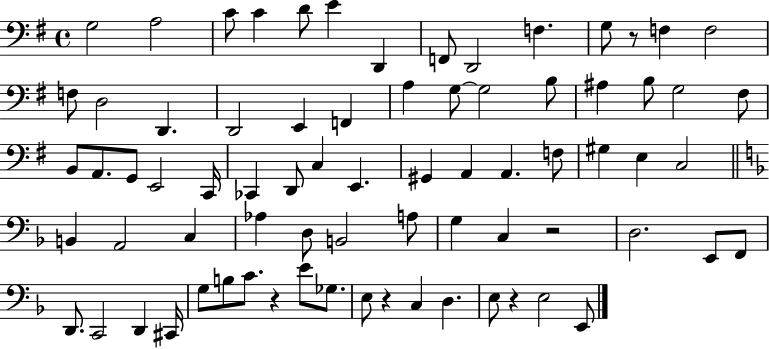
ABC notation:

X:1
T:
M:C
L:1/8
K:G clef=bass
G,4 A,4 | C C2 D E2 D,,2 | =F,, D,,4 =F,3 | G, z =F,2 =F,4 |
=F, D,4 D,,3 | D,,4 E,,2 =F,,2 | A,2 G,- G,4 B, | ^A,2 B, G,4 F, |
B,, A,,3/2 G,, E,,4 C,,/2 | _C,,2 D,, =C,2 E,,3 | ^G,,2 A,,2 A,,3 =F, | ^G,2 E,2 C,4 ||
K:Dm clef=bass
=B,,2 A,,4 C,2 | _A,2 D, =B,,4 =A, | G,2 C,2 z4 | D,6 E,, F,, |
D,,3/2 C,,4 D,,2 ^C,,/2 | G, =B, C3/2 z2 E _G,3/2 | E, z2 C,2 D,3 | E, z2 E,4 E,, |]